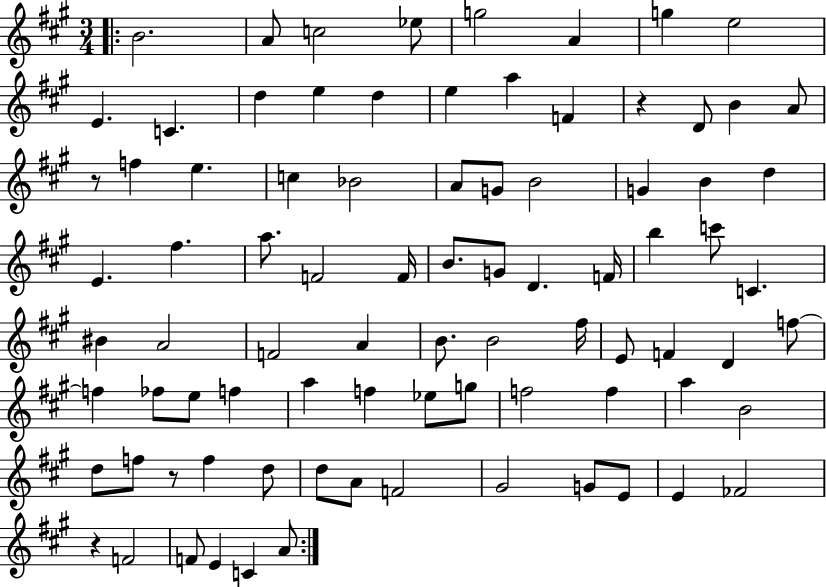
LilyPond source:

{
  \clef treble
  \numericTimeSignature
  \time 3/4
  \key a \major
  \repeat volta 2 { \bar ".|:" b'2. | a'8 c''2 ees''8 | g''2 a'4 | g''4 e''2 | \break e'4. c'4. | d''4 e''4 d''4 | e''4 a''4 f'4 | r4 d'8 b'4 a'8 | \break r8 f''4 e''4. | c''4 bes'2 | a'8 g'8 b'2 | g'4 b'4 d''4 | \break e'4. fis''4. | a''8. f'2 f'16 | b'8. g'8 d'4. f'16 | b''4 c'''8 c'4. | \break bis'4 a'2 | f'2 a'4 | b'8. b'2 fis''16 | e'8 f'4 d'4 f''8~ | \break f''4 fes''8 e''8 f''4 | a''4 f''4 ees''8 g''8 | f''2 f''4 | a''4 b'2 | \break d''8 f''8 r8 f''4 d''8 | d''8 a'8 f'2 | gis'2 g'8 e'8 | e'4 fes'2 | \break r4 f'2 | f'8 e'4 c'4 a'8 | }
}